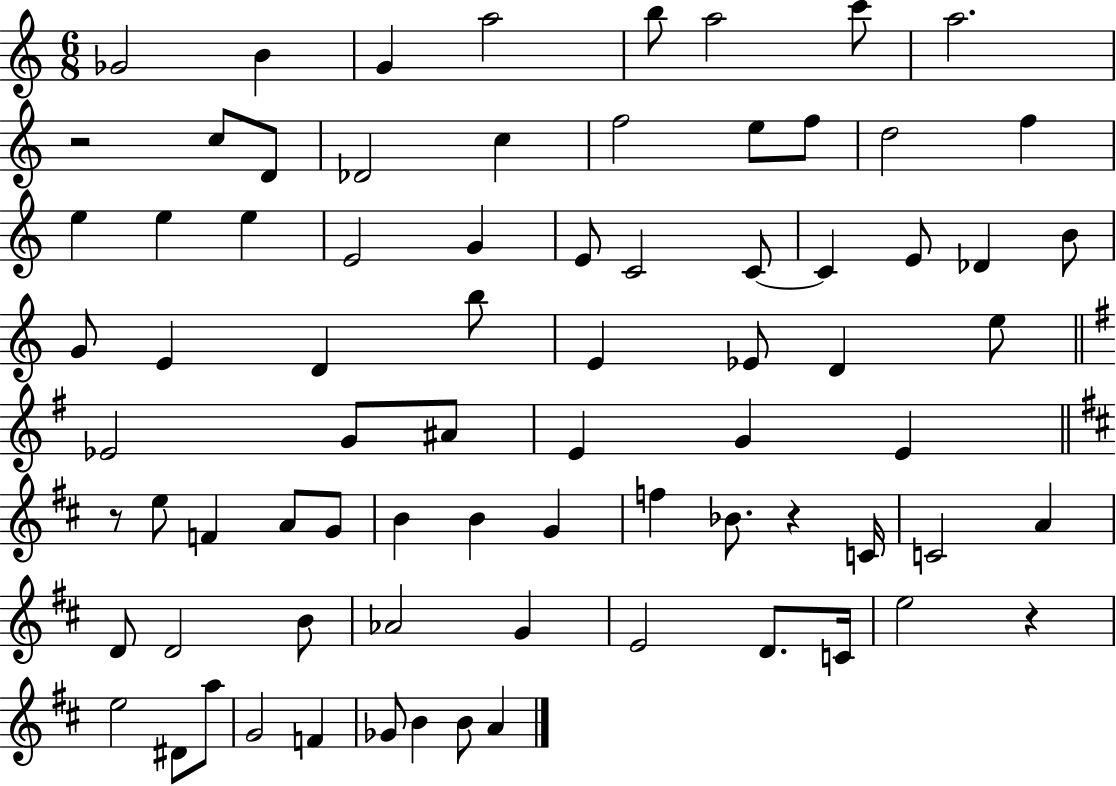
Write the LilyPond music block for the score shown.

{
  \clef treble
  \numericTimeSignature
  \time 6/8
  \key c \major
  ges'2 b'4 | g'4 a''2 | b''8 a''2 c'''8 | a''2. | \break r2 c''8 d'8 | des'2 c''4 | f''2 e''8 f''8 | d''2 f''4 | \break e''4 e''4 e''4 | e'2 g'4 | e'8 c'2 c'8~ | c'4 e'8 des'4 b'8 | \break g'8 e'4 d'4 b''8 | e'4 ees'8 d'4 e''8 | \bar "||" \break \key e \minor ees'2 g'8 ais'8 | e'4 g'4 e'4 | \bar "||" \break \key d \major r8 e''8 f'4 a'8 g'8 | b'4 b'4 g'4 | f''4 bes'8. r4 c'16 | c'2 a'4 | \break d'8 d'2 b'8 | aes'2 g'4 | e'2 d'8. c'16 | e''2 r4 | \break e''2 dis'8 a''8 | g'2 f'4 | ges'8 b'4 b'8 a'4 | \bar "|."
}